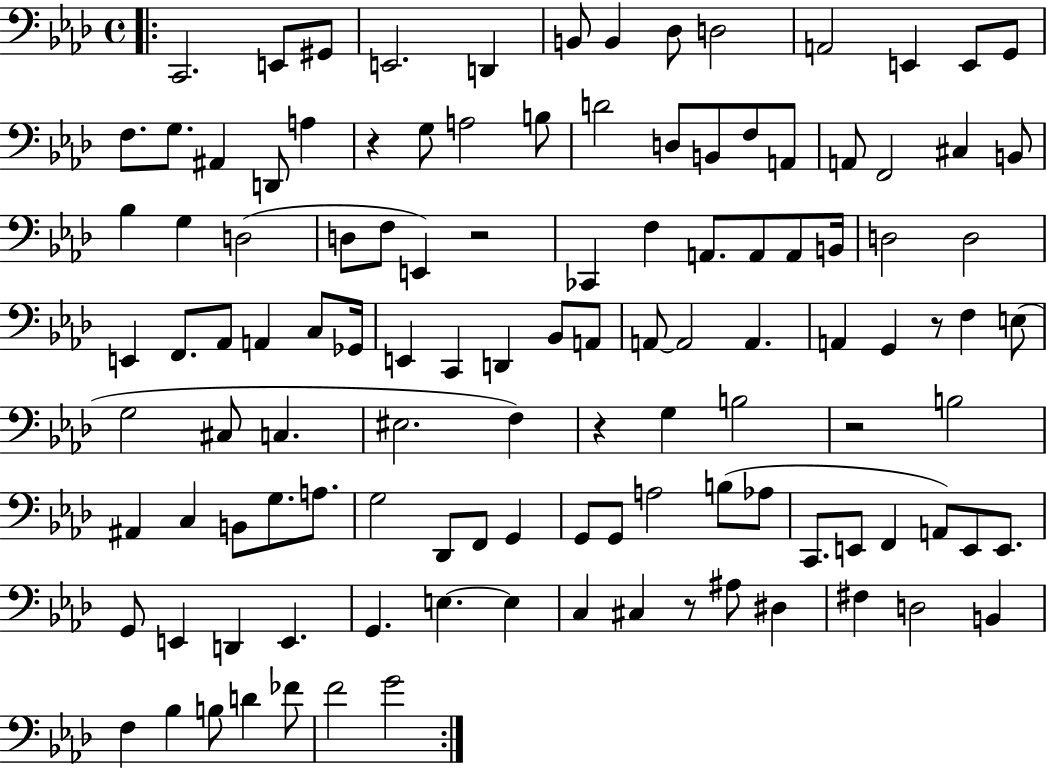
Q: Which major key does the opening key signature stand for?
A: Ab major